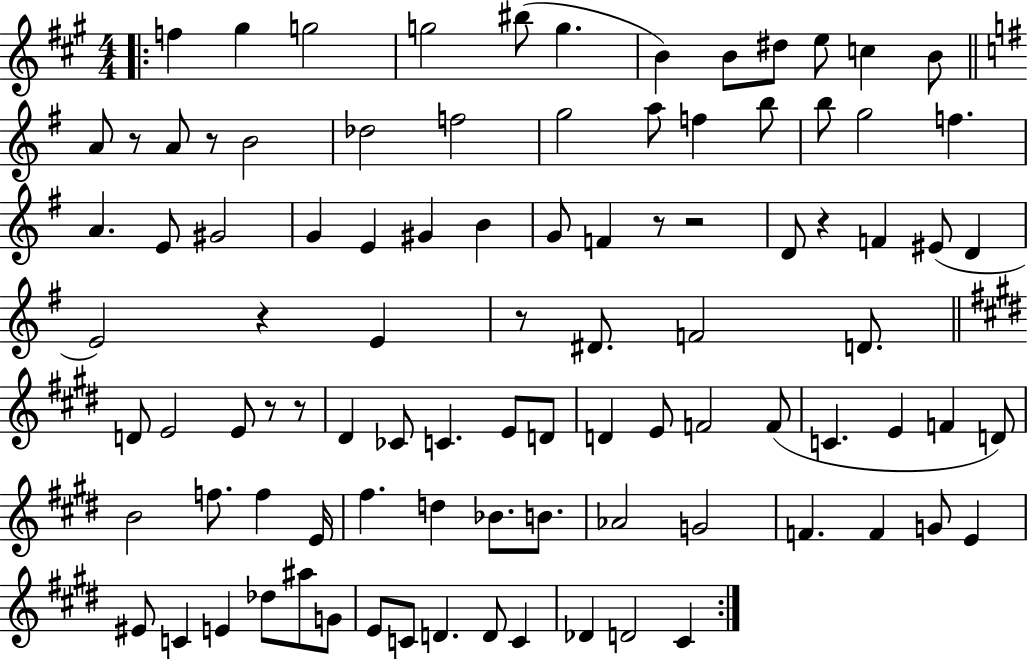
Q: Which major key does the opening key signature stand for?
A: A major